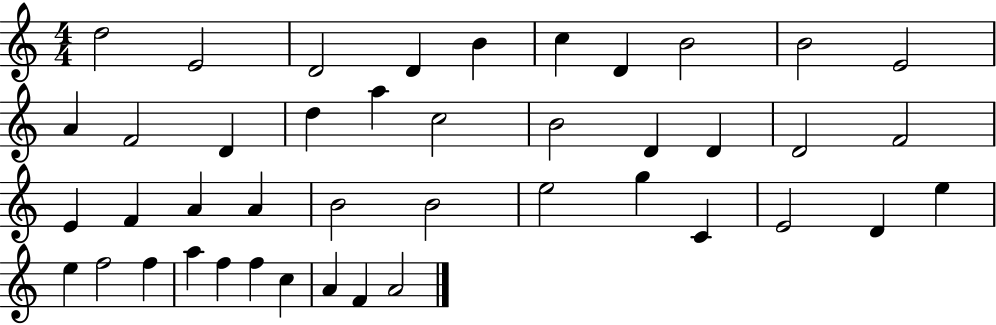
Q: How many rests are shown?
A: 0